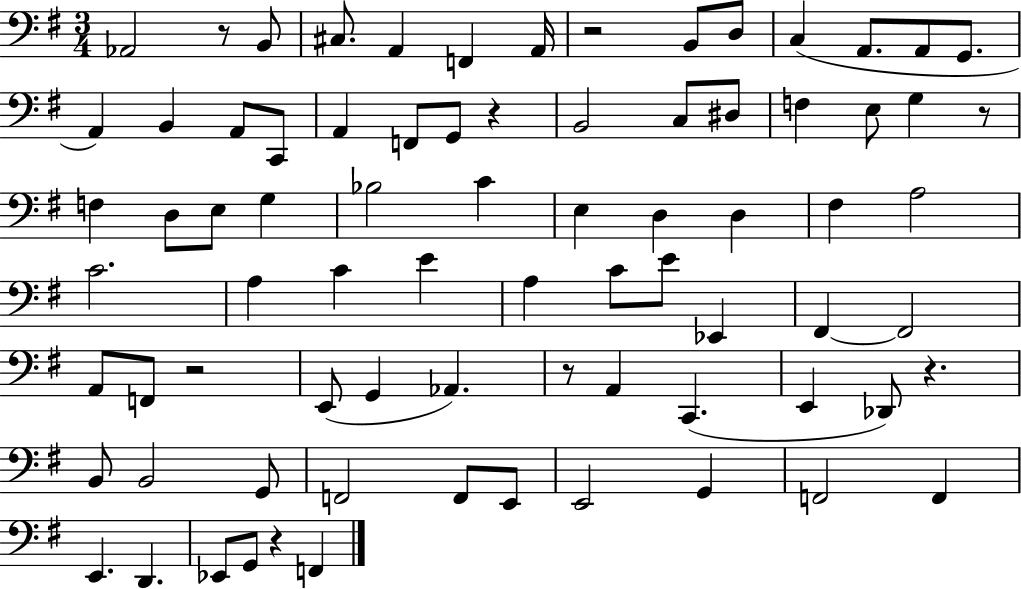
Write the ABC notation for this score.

X:1
T:
M:3/4
L:1/8
K:G clef=bass
_A,,4 z B,, | ^C,3/2 A,,2 =F,,2 A,,/2 | z4 B,, D, | (C,2 A,,3/2 A,, G,,3/2 |
A,,2) B,,2 A,, C,, | A,,2 =F,, G,, z2 | B,,4 C, ^D, | =F,2 E, G,2 z |
=F,2 D, E, G,2 | _B,4 C2 | E,2 D,2 D,2 | F,2 A,4 |
C6 | A,2 C2 E2 | A,2 C E _E,,2 | F,,2- F,,4 |
A,, =F,, z4 | (E,, G,,2 _A,,3) | z A,,2 (C,,3 | E,,2 _D,,) z3 |
B,, B,,4 G,, | =F,,4 =F,, E,, | E,,4 G,,2 | =F,,4 =F,,2 |
E,,3 D,,3 | _E,, G,, z2 =F,,2 |]